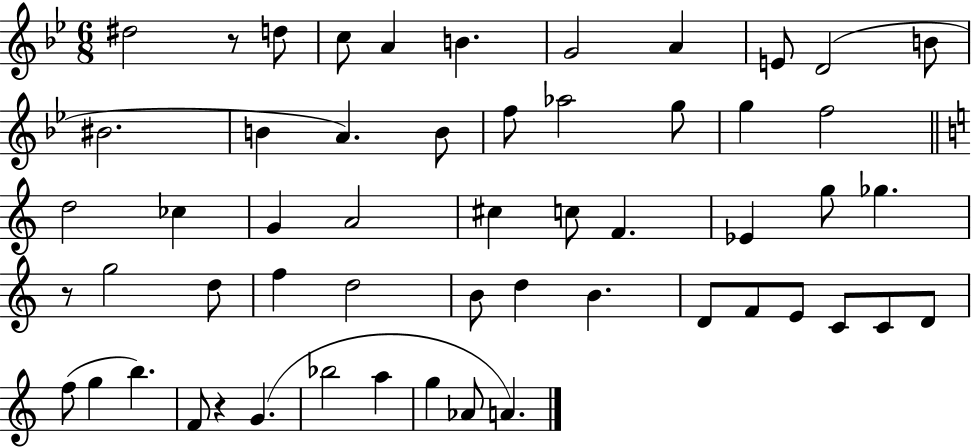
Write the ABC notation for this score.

X:1
T:
M:6/8
L:1/8
K:Bb
^d4 z =d | c A2 =B3 | G4 A2 | =E (D4 =B |
^B6 | =B2 A3) =B | f _a4 g | g2 f4 ||
K:Am
d4 _c2 | G2 A4 | ^c2 =c F3 | _E2 g _g3 |
z g4 d | f2 d4 | B d2 B3 | D F E C C D |
(f g2 b3) | F z2 (G3 | _b4 a2 | g2 _A =A3) |]